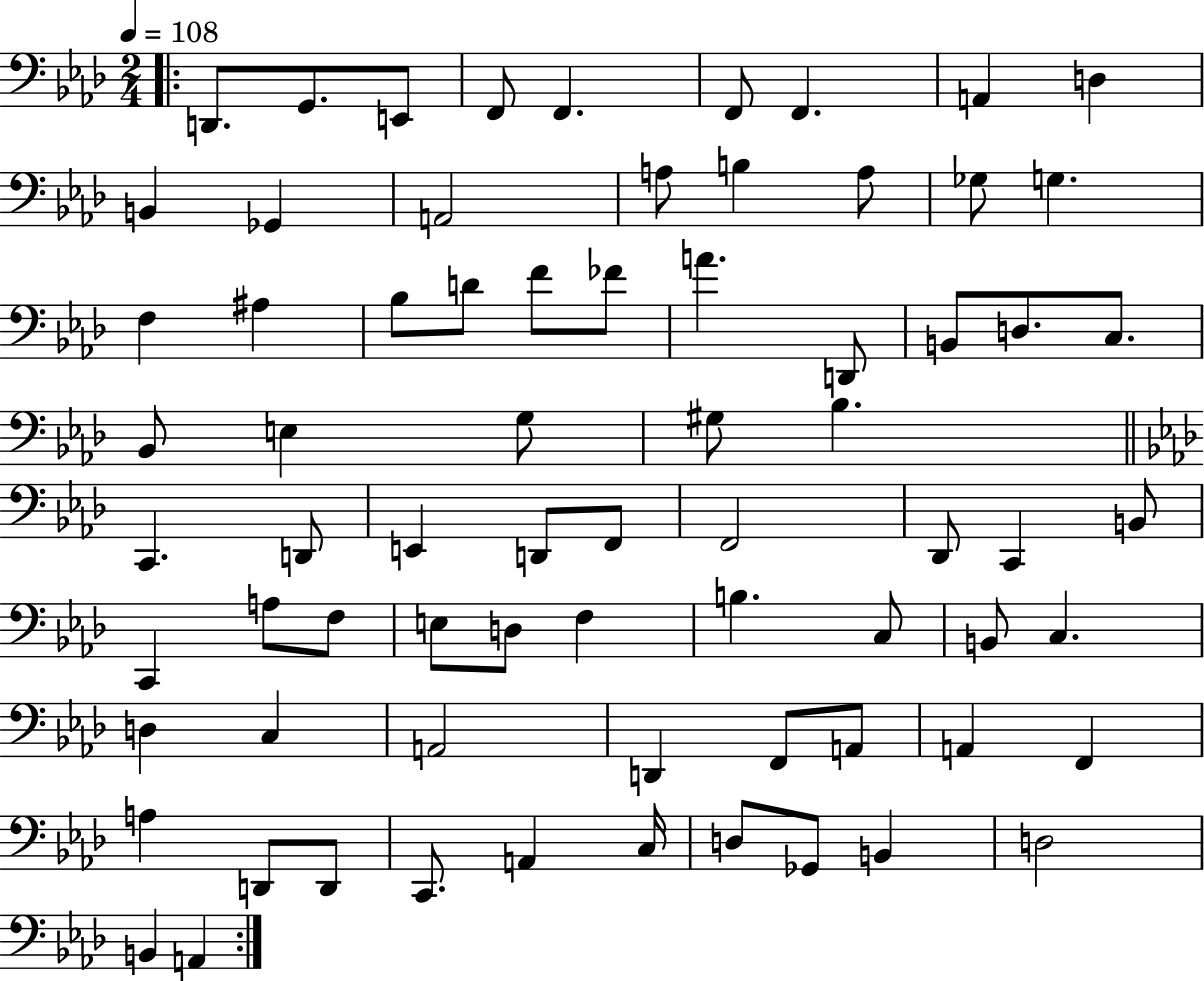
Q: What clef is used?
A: bass